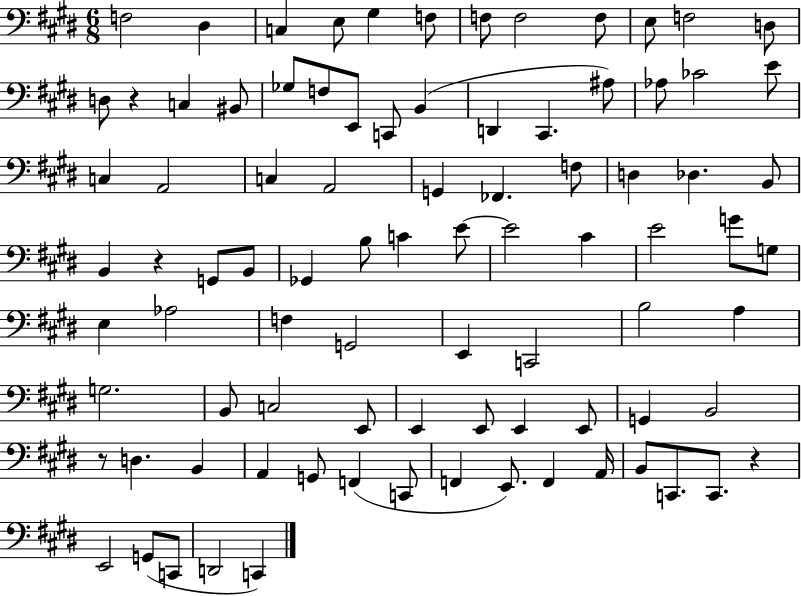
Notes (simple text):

F3/h D#3/q C3/q E3/e G#3/q F3/e F3/e F3/h F3/e E3/e F3/h D3/e D3/e R/q C3/q B#2/e Gb3/e F3/e E2/e C2/e B2/q D2/q C#2/q. A#3/e Ab3/e Cb4/h E4/e C3/q A2/h C3/q A2/h G2/q Fb2/q. F3/e D3/q Db3/q. B2/e B2/q R/q G2/e B2/e Gb2/q B3/e C4/q E4/e E4/h C#4/q E4/h G4/e G3/e E3/q Ab3/h F3/q G2/h E2/q C2/h B3/h A3/q G3/h. B2/e C3/h E2/e E2/q E2/e E2/q E2/e G2/q B2/h R/e D3/q. B2/q A2/q G2/e F2/q C2/e F2/q E2/e. F2/q A2/s B2/e C2/e. C2/e. R/q E2/h G2/e C2/e D2/h C2/q